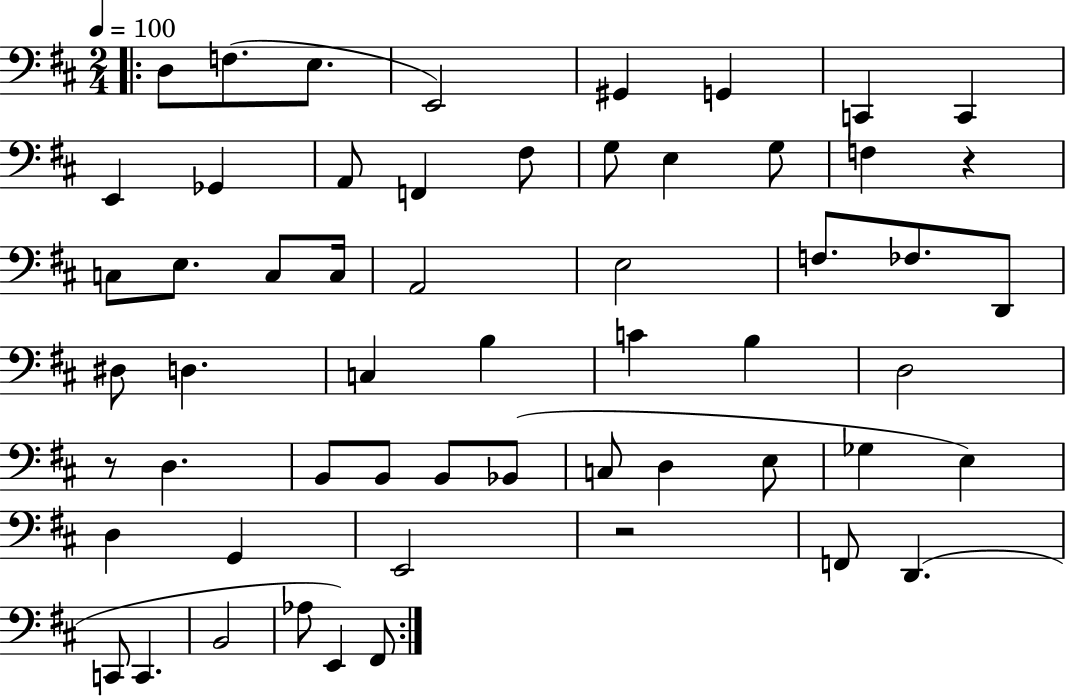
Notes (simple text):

D3/e F3/e. E3/e. E2/h G#2/q G2/q C2/q C2/q E2/q Gb2/q A2/e F2/q F#3/e G3/e E3/q G3/e F3/q R/q C3/e E3/e. C3/e C3/s A2/h E3/h F3/e. Fb3/e. D2/e D#3/e D3/q. C3/q B3/q C4/q B3/q D3/h R/e D3/q. B2/e B2/e B2/e Bb2/e C3/e D3/q E3/e Gb3/q E3/q D3/q G2/q E2/h R/h F2/e D2/q. C2/e C2/q. B2/h Ab3/e E2/q F#2/e